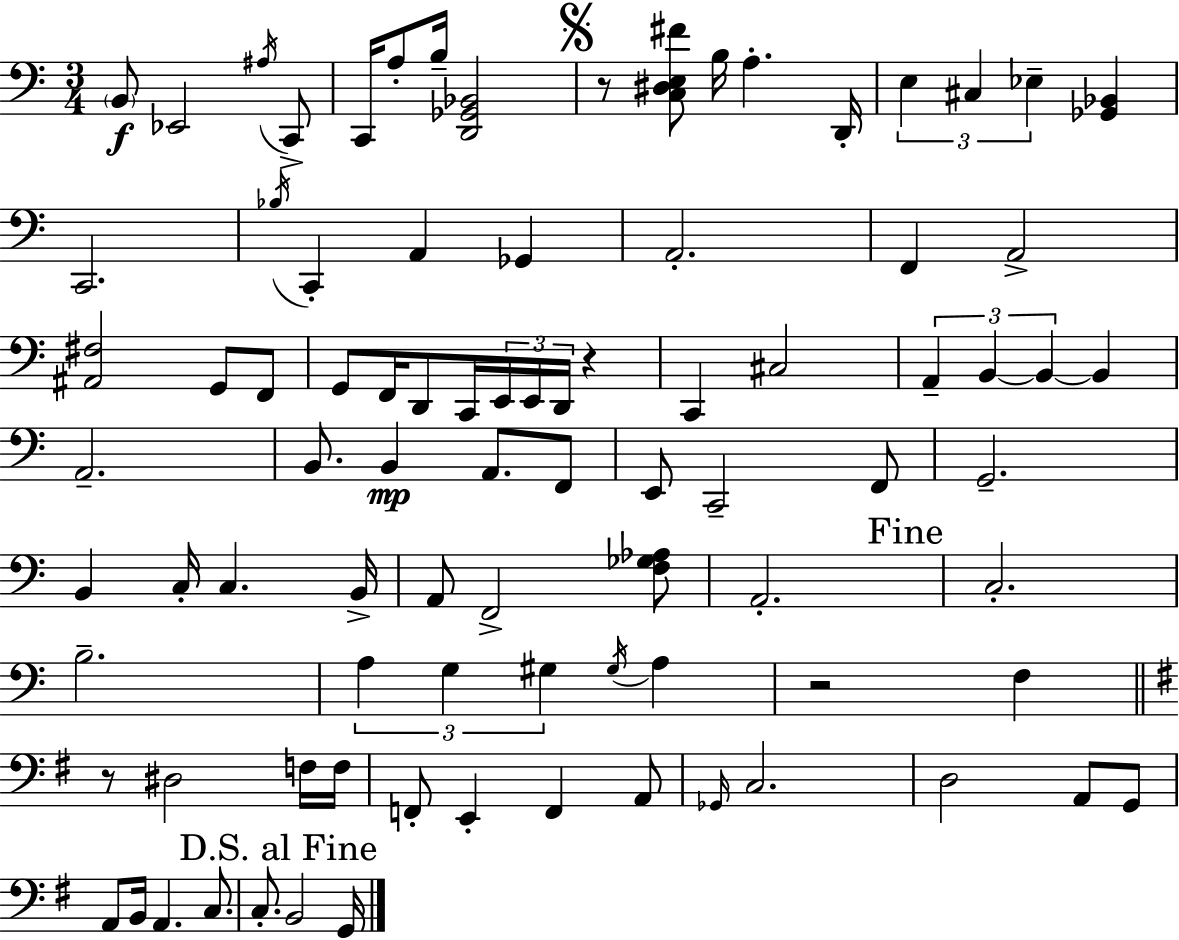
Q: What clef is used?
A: bass